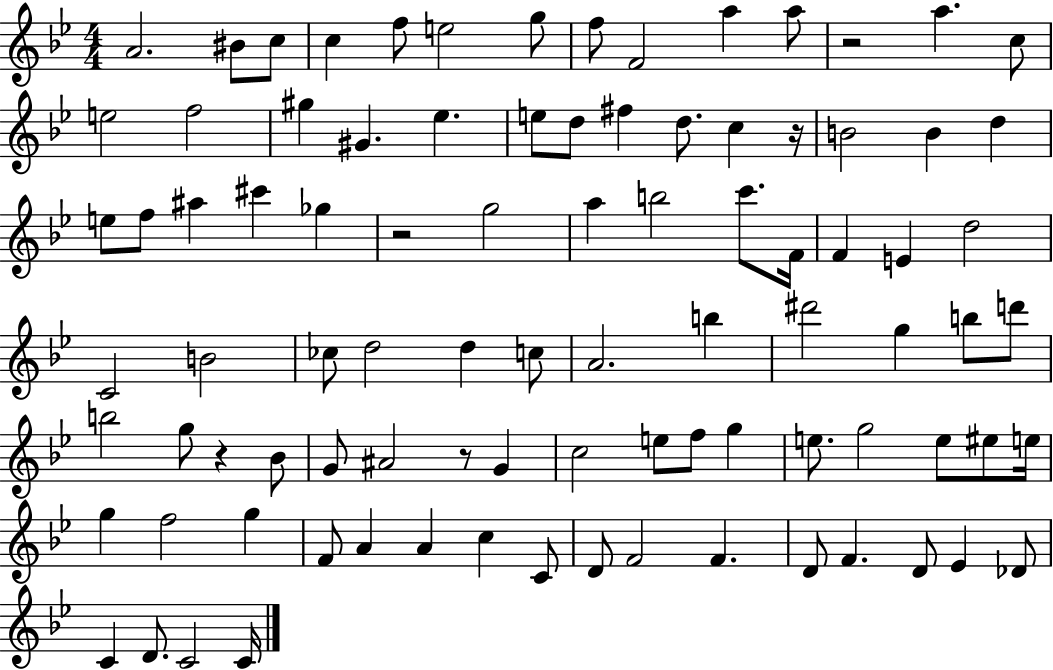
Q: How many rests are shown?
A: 5